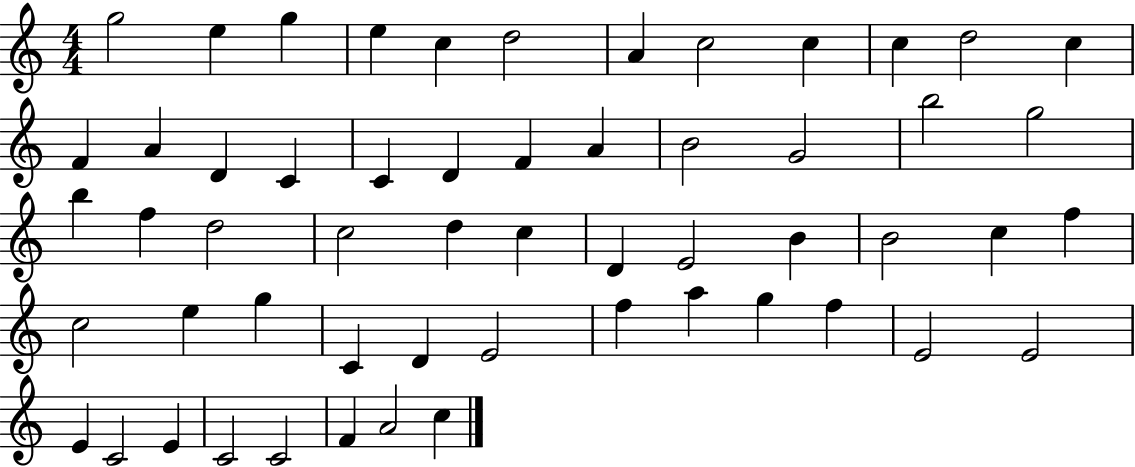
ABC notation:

X:1
T:
M:4/4
L:1/8
K:C
g4 e2 g2 | e2 c2 d4 | A2 c4 c2 | c2 d4 c2 |
F2 A2 D2 C2 | C2 D2 F2 A2 | B4 G4 | b4 g4 |
b2 f2 d4 | c4 d2 c2 | D2 E4 B2 | B4 c2 f2 |
c4 e2 g2 | C2 D2 E4 | f2 a2 g2 f2 | E4 E4 |
E2 C4 E2 | C4 C4 | F2 A4 c2 |]